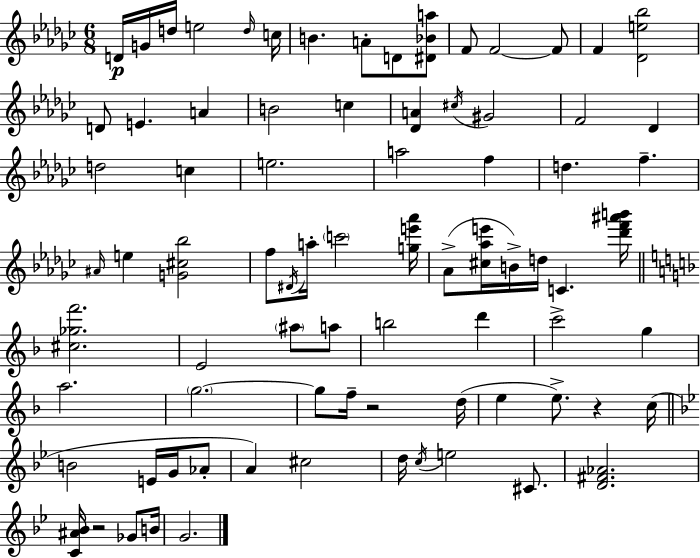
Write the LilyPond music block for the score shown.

{
  \clef treble
  \numericTimeSignature
  \time 6/8
  \key ees \minor
  d'16\p g'16 d''16 e''2 \grace { d''16 } c''16 | b'4. a'8-. d'8 <dis' bes' a''>8 | f'8 f'2~ f'8 | f'4 <des' e'' bes''>2 | \break d'8 e'4. a'4 | b'2 c''4 | <des' a'>4 \acciaccatura { cis''16 } gis'2 | f'2 des'4 | \break d''2 c''4 | e''2. | a''2 f''4 | d''4. f''4.-- | \break \grace { ais'16 } e''4 <g' cis'' bes''>2 | f''8 \acciaccatura { dis'16 } a''16-. \parenthesize c'''2 <g'' e''' aes'''>16 | aes'8->( <cis'' aes'' e'''>16 b'16->) d''16 c'4. <des''' f''' ais''' b'''>16 | \bar "||" \break \key d \minor <cis'' ges'' f'''>2. | e'2 \parenthesize ais''8 a''8 | b''2 d'''4 | c'''2-> g''4 | \break a''2. | \parenthesize g''2.~ | g''8 f''16-- r2 d''16( | e''4 e''8.->) r4 c''16( | \break \bar "||" \break \key bes \major b'2 e'16 g'16 aes'8-. | a'4) cis''2 | d''16 \acciaccatura { c''16 } e''2 cis'8. | <d' fis' aes'>2. | \break <c' ais' bes'>16 r2 ges'8 b'16 | g'2. | \bar "|."
}